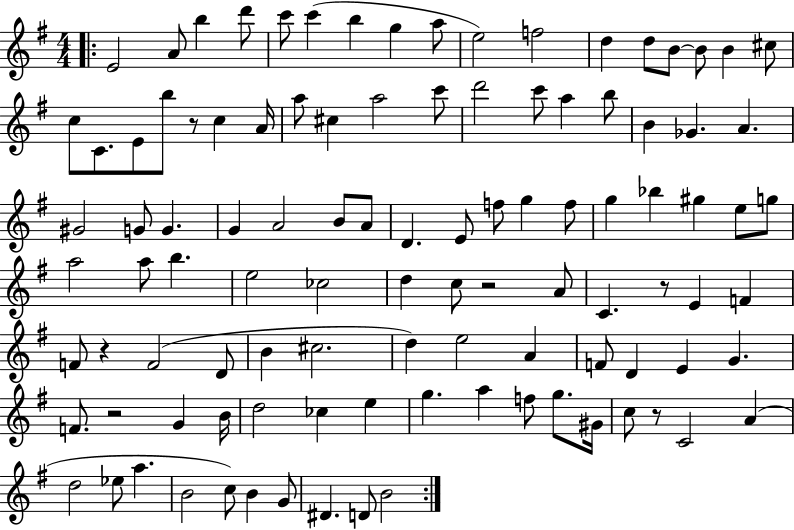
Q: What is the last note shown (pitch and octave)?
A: B4